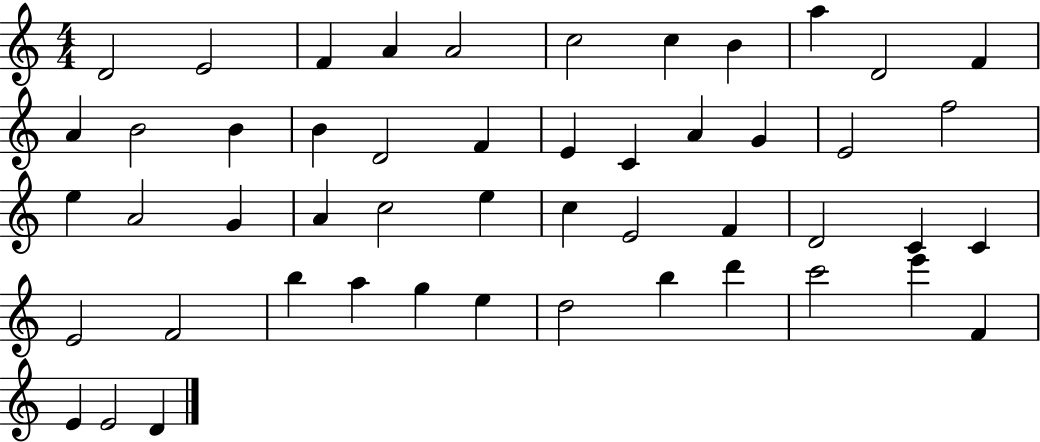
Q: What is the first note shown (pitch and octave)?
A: D4